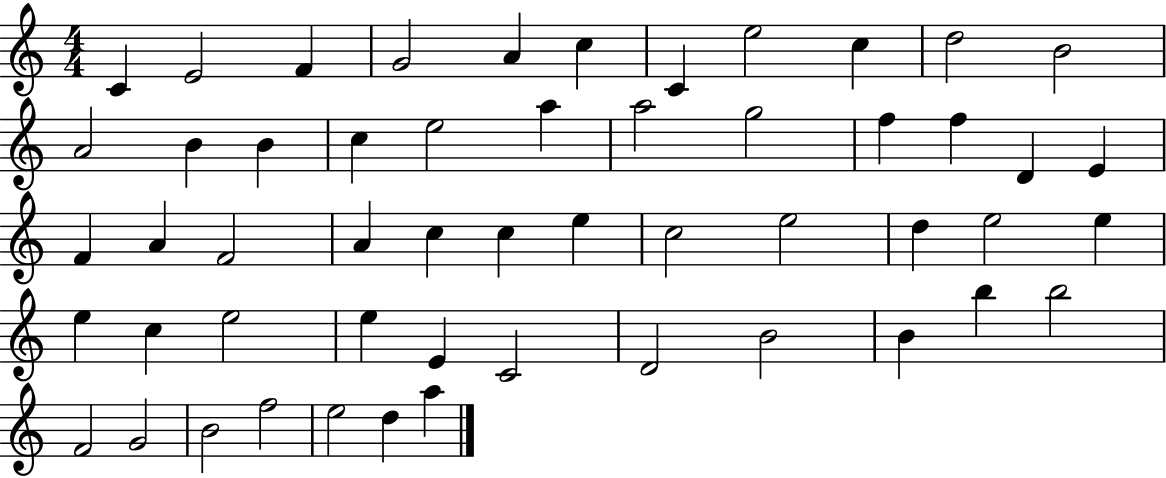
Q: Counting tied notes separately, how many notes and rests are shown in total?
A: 53